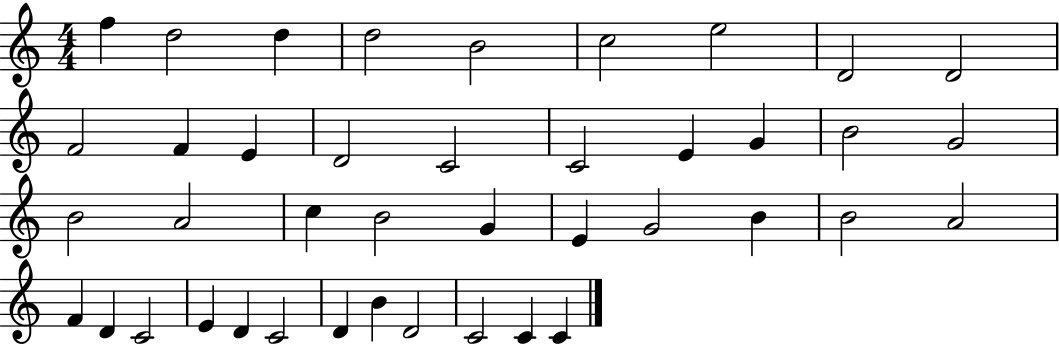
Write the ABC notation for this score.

X:1
T:
M:4/4
L:1/8
K:C
f2 d4 d2 | d4 B4 | c4 e4 | D4 D4 |
F4 F2 E2 | D4 C4 | C4 E2 G2 | B4 G4 |
B4 A4 | c2 B4 G2 | E2 G4 B2 | B4 A4 |
F2 D2 C4 | E2 D2 C4 | D2 B2 D4 | C4 C2 C2 |]